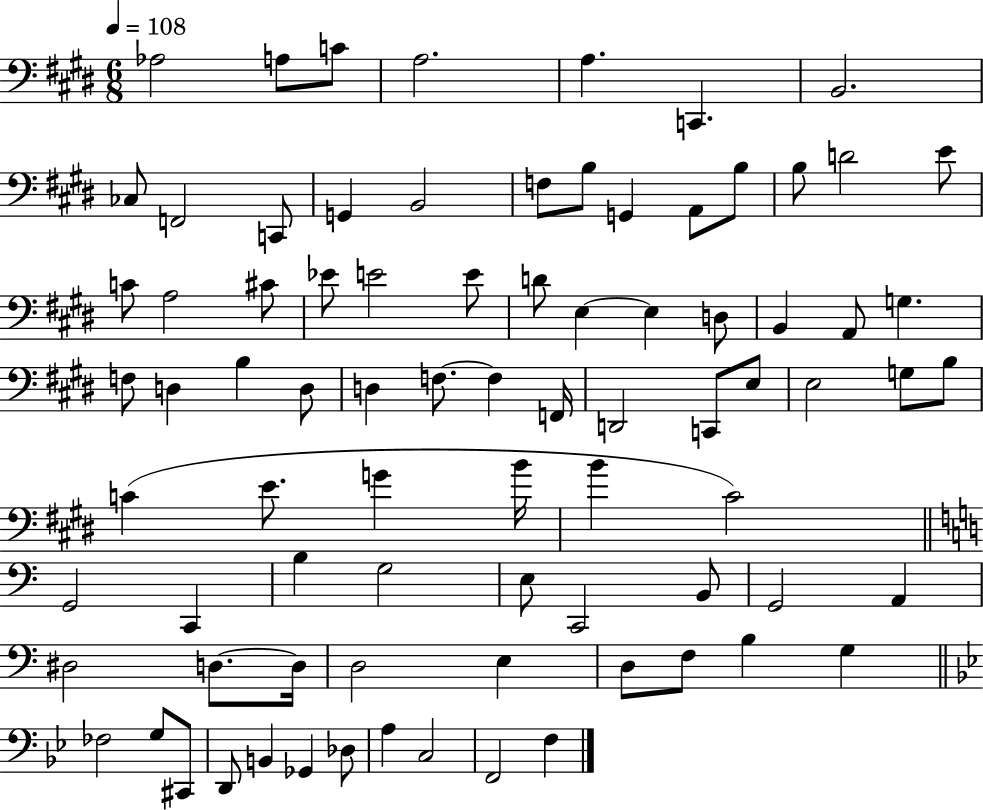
{
  \clef bass
  \numericTimeSignature
  \time 6/8
  \key e \major
  \tempo 4 = 108
  aes2 a8 c'8 | a2. | a4. c,4. | b,2. | \break ces8 f,2 c,8 | g,4 b,2 | f8 b8 g,4 a,8 b8 | b8 d'2 e'8 | \break c'8 a2 cis'8 | ees'8 e'2 e'8 | d'8 e4~ e4 d8 | b,4 a,8 g4. | \break f8 d4 b4 d8 | d4 f8.~ f4 f,16 | d,2 c,8 e8 | e2 g8 b8 | \break c'4( e'8. g'4 b'16 | b'4 cis'2) | \bar "||" \break \key c \major g,2 c,4 | b4 g2 | e8 c,2 b,8 | g,2 a,4 | \break dis2 d8.~ d16 | d2 e4 | d8 f8 b4 g4 | \bar "||" \break \key bes \major fes2 g8 cis,8 | d,8 b,4 ges,4 des8 | a4 c2 | f,2 f4 | \break \bar "|."
}